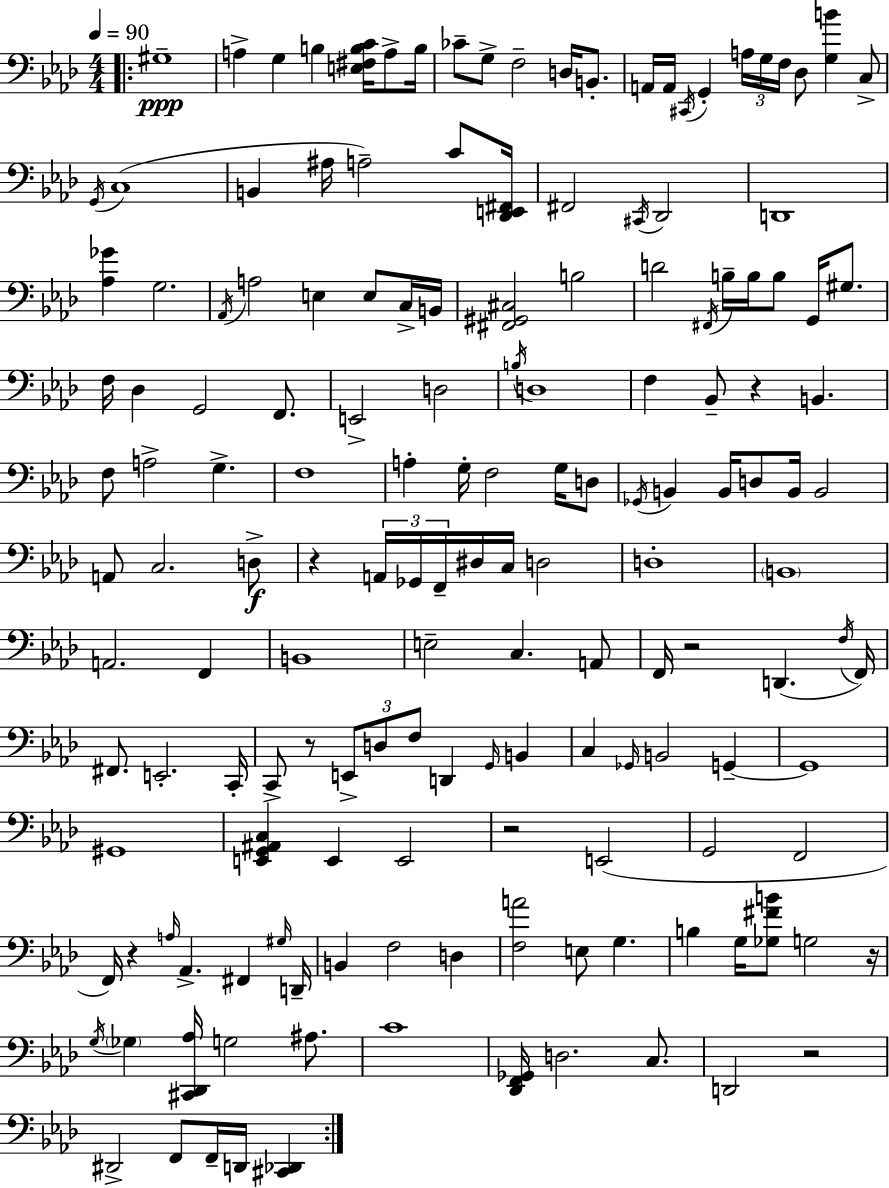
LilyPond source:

{
  \clef bass
  \numericTimeSignature
  \time 4/4
  \key aes \major
  \tempo 4 = 90
  \repeat volta 2 { \bar ".|:" gis1--\ppp | a4-> g4 b4 <e fis b c'>16 a8-> b16 | ces'8-- g8-> f2-- d16 b,8.-. | a,16 a,16 \acciaccatura { cis,16 } g,4-. \tuplet 3/2 { a16 g16 f16 } des8 <g b'>4 c8-> | \break \acciaccatura { g,16 }( c1 | b,4 ais16 a2--) c'8 <des, e, fis,>16 | fis,2 \acciaccatura { cis,16 } des,2 | d,1 | \break <aes ges'>4 g2. | \acciaccatura { aes,16 } a2 e4 e8 c16-> b,16 | <fis, gis, cis>2 b2 | d'2 \acciaccatura { fis,16 } b16-- b16 b8 g,16 gis8. | \break f16 des4 g,2 f,8. | e,2-> d2 | \acciaccatura { b16 } d1 | f4 bes,8-- r4 b,4. | \break f8 a2-> g4.-> | f1 | a4-. g16-. f2 g16 d8 | \acciaccatura { ges,16 } b,4 b,16 d8 b,16 b,2 | \break a,8 c2. d8->\f | r4 \tuplet 3/2 { a,16 ges,16 f,16-- } dis16 c16 d2 | d1-. | \parenthesize b,1 | \break a,2. f,4 | b,1 | e2-- c4. a,8 | f,16 r2 d,4.( \acciaccatura { f16 } f,16) | \break fis,8. e,2.-. c,16-. | c,8-> r8 \tuplet 3/2 { e,8-> d8 f8 } d,4 \grace { g,16 } b,4 | c4 \grace { ges,16 } b,2 g,4--~ | g,1 | \break gis,1 | <e, g, ais, c>4 e,4 e,2 | r2 e,2( | g,2 f,2 | \break f,16) r4 \grace { a16 } aes,4.-> fis,4 \grace { gis16 } d,16-- | b,4 f2 d4 | <f a'>2 e8 g4. | b4 g16 <ges fis' b'>8 g2 r16 | \break \acciaccatura { g16 } \parenthesize ges4 <cis, des, aes>16 g2 ais8. | c'1 | <des, f, ges,>16 d2. c8. | d,2 r2 | \break dis,2-> f,8 f,16-- d,16 <cis, des,>4 | }
}